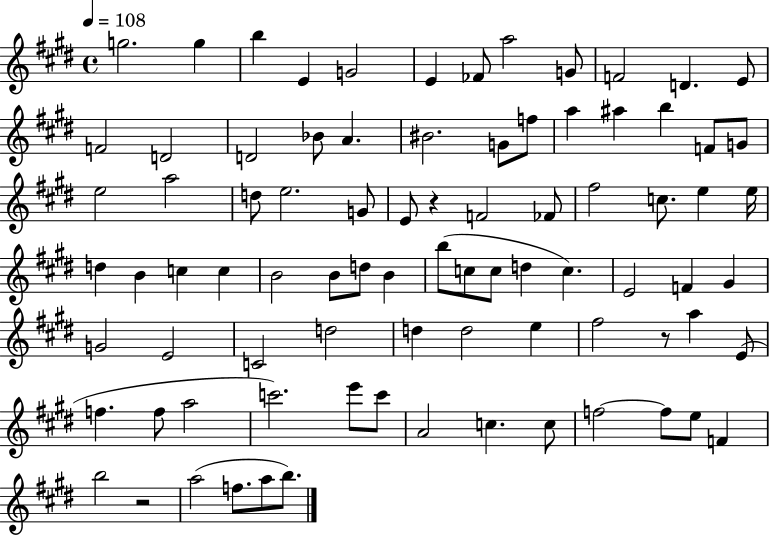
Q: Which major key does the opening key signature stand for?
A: E major